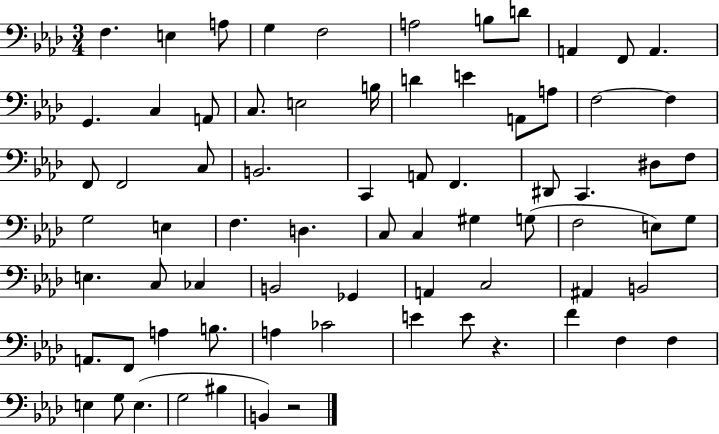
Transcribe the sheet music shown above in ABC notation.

X:1
T:
M:3/4
L:1/8
K:Ab clef=bass
F,3 =E,2 =A, | G,2 F,4 | =A,4 =B, =D | =A,,2 F,, =A,,3 |
G,,3 C,2 =A,, | C,3/2 =E,4 =B,/2 | =D2 =E2 =A,, =A, | F,4- F,2 |
F,, F,,4 C, | =B,,6 | C,,2 =A,, F,,3 | ^D,, C,,3 ^D, F, |
G,4 =E,2 | F,3 =D,3 | C, C,2 ^G,2 (=G, | F,4 =E,) G, |
=E,3 C, _C,2 | =B,,4 _G,,2 | =A,,2 C,4 | ^A,,2 =B,,4 |
=A,,3/2 F,, =A,2 =B,3/2 | =A,2 _C4 | =E2 =E z3 | F2 F,2 F,2 |
=E,2 G, (=E,3 | G,4 ^B,2 | =B,,2) z4 |]